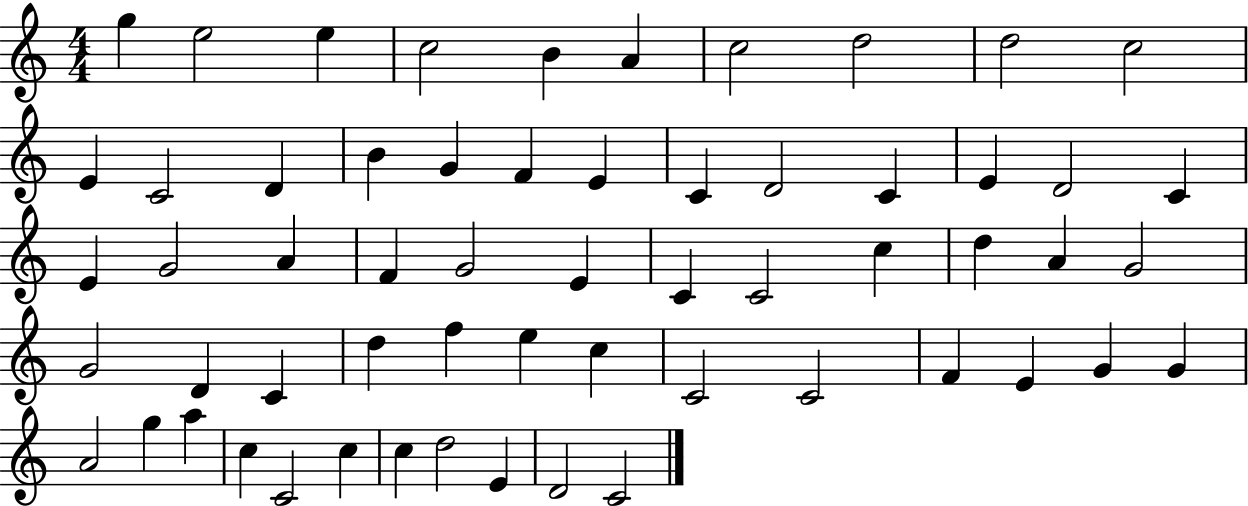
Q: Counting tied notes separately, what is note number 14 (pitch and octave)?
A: B4